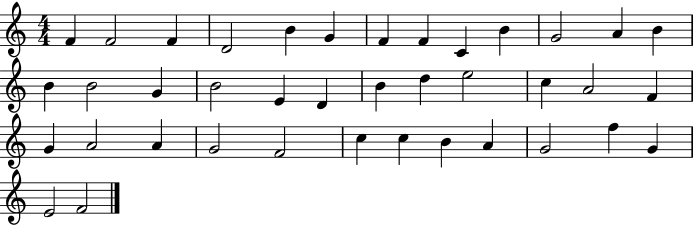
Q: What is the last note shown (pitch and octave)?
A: F4